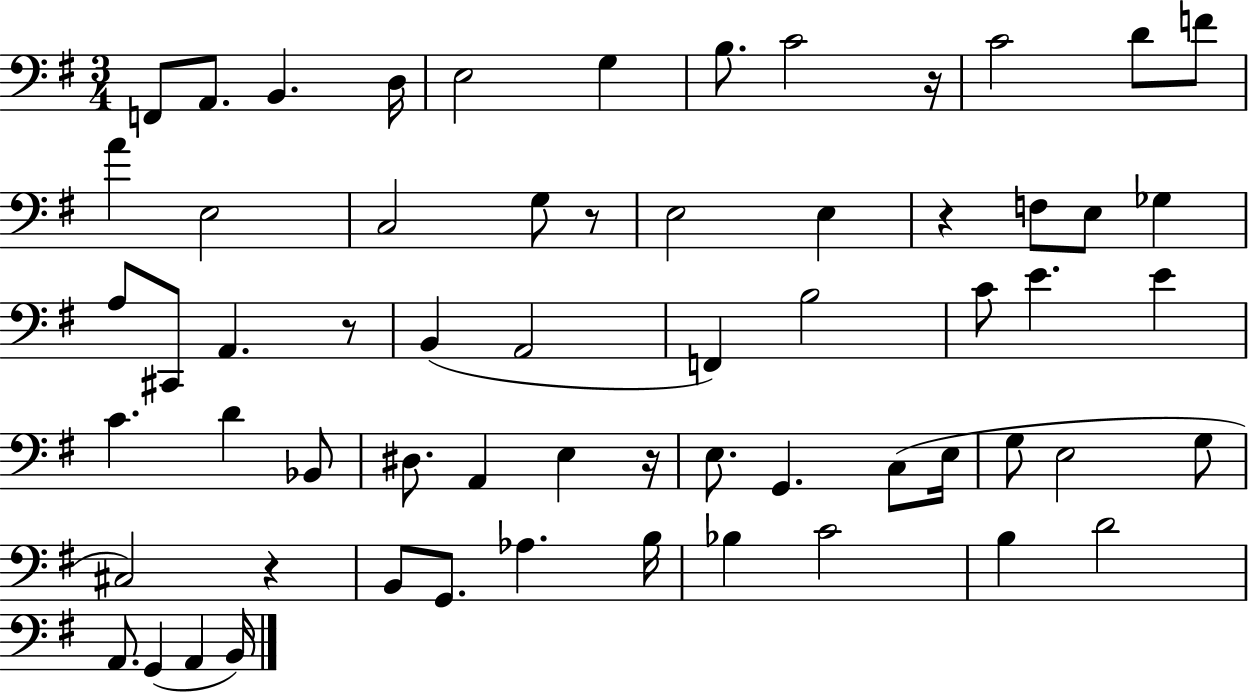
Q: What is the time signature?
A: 3/4